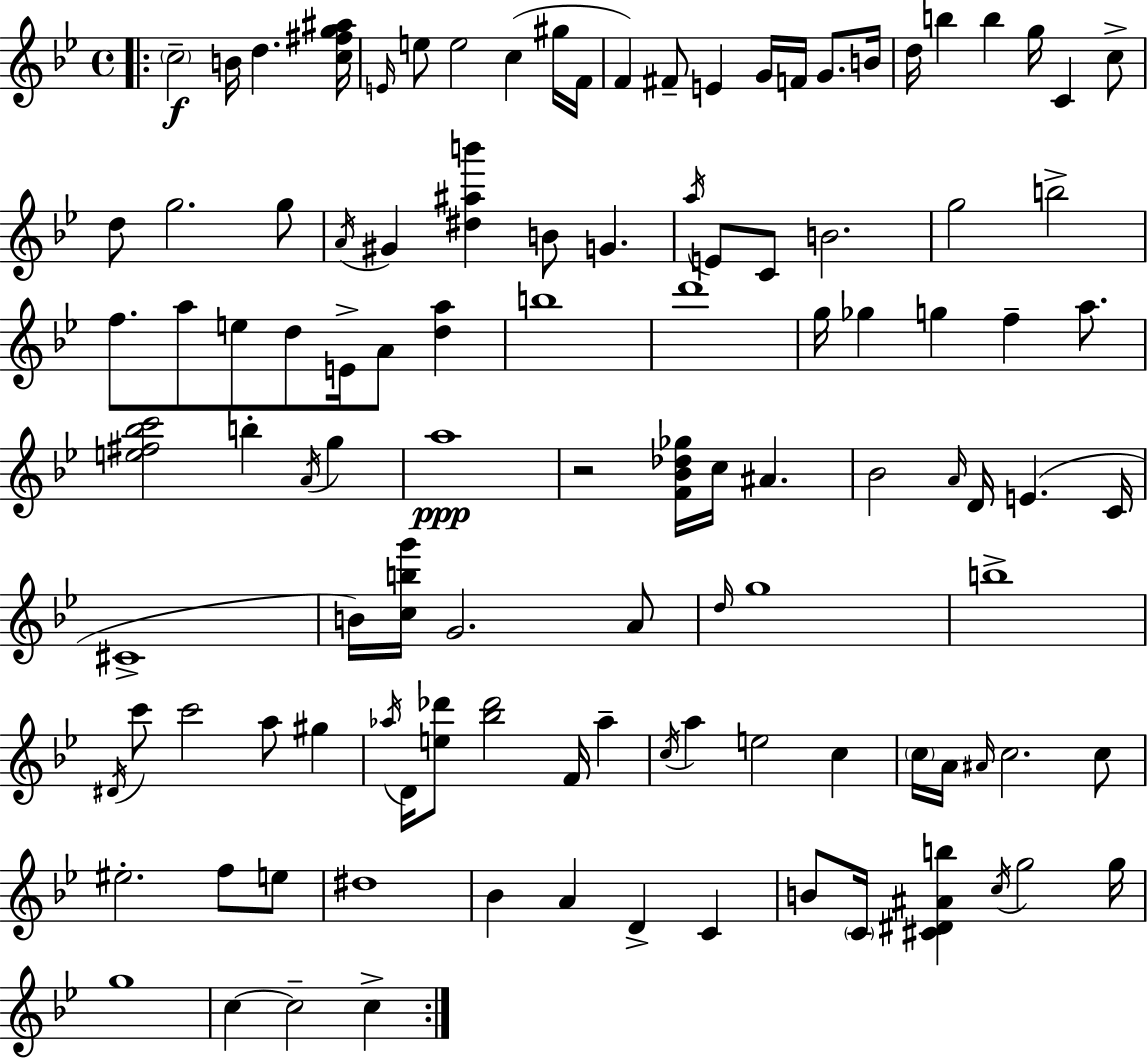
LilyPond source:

{
  \clef treble
  \time 4/4
  \defaultTimeSignature
  \key bes \major
  \repeat volta 2 { \bar ".|:" \parenthesize c''2--\f b'16 d''4. <c'' fis'' g'' ais''>16 | \grace { e'16 } e''8 e''2 c''4( gis''16 f'16 | f'4) fis'8-- e'4 g'16 f'16 g'8. b'16 | d''16 b''4 b''4 g''16 c'4 c''8-> | \break d''8 g''2. g''8 | \acciaccatura { a'16 } gis'4 <dis'' ais'' b'''>4 b'8 g'4. | \acciaccatura { a''16 } e'8 c'8 b'2. | g''2 b''2-> | \break f''8. a''8 e''8 d''8 e'16-> a'8 <d'' a''>4 | b''1 | d'''1 | g''16 ges''4 g''4 f''4-- a''8. | \break <e'' fis'' bes'' c'''>2 b''4-. \acciaccatura { a'16 } g''4 | a''1\ppp | r2 <f' bes' des'' ges''>16 c''16 ais'4. | bes'2 \grace { a'16 } d'16 e'4.( c'16 | \break cis'1-> | b'16) <c'' b'' g'''>16 g'2. a'8 | \grace { d''16 } g''1 | b''1-> | \break \acciaccatura { dis'16 } c'''8 c'''2 a''8 gis''4 | \acciaccatura { aes''16 } d'16 <e'' des'''>8 <bes'' des'''>2 f'16 aes''4-- | \acciaccatura { c''16 } a''4 e''2 c''4 | \parenthesize c''16 a'16 \grace { ais'16 } c''2. c''8 | \break eis''2.-. f''8 e''8 | dis''1 | bes'4 a'4 d'4-> c'4 | b'8 \parenthesize c'16 <cis' dis' ais' b''>4 \acciaccatura { c''16 } g''2 g''16 | \break g''1 | c''4~ c''2-- c''4-> | }
}